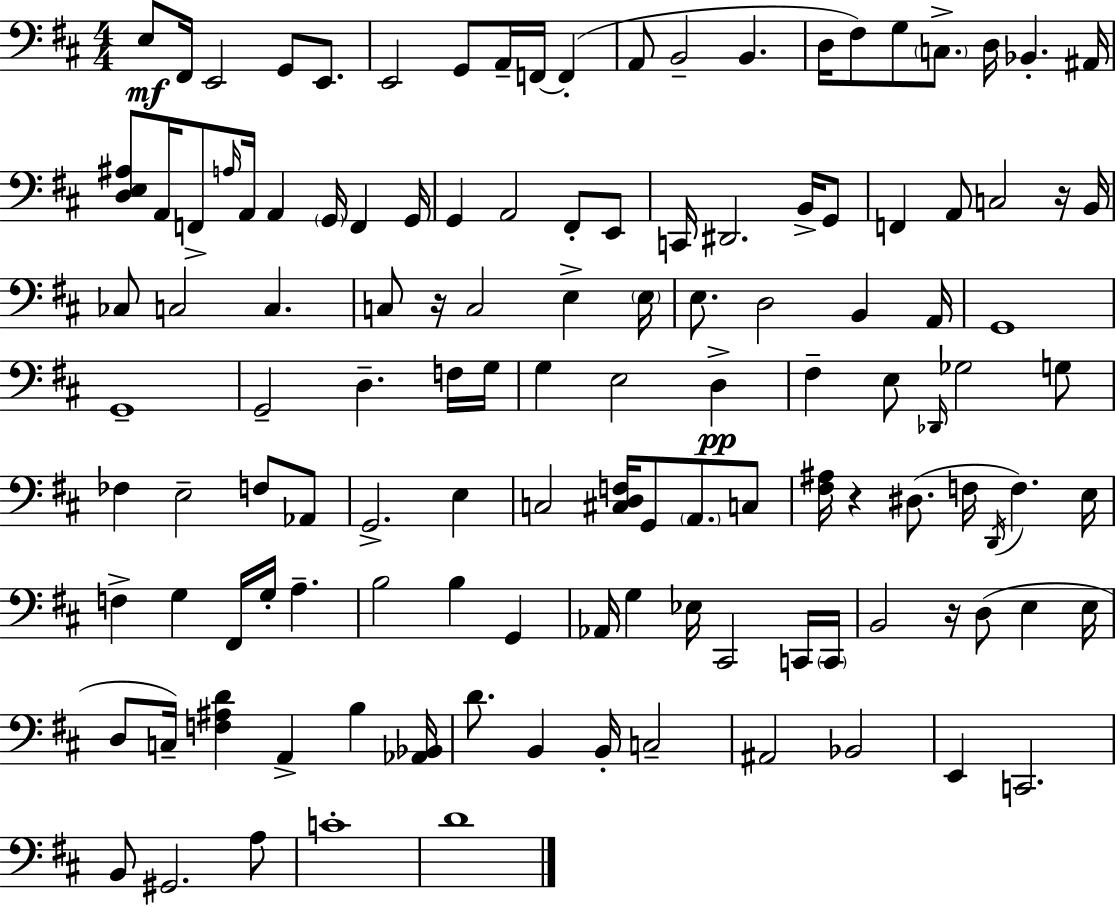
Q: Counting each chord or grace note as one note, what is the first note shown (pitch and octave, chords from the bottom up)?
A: E3